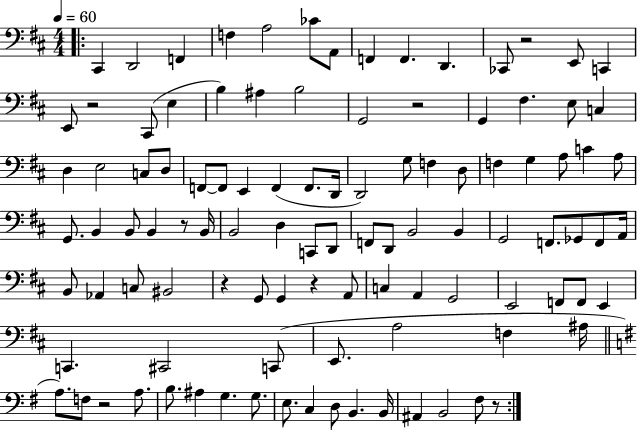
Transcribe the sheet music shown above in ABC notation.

X:1
T:
M:4/4
L:1/8
Q:1/4=60
K:D clef=bass
|: C,,2 D,,4 =F,,2 | =F,2 A,4 _C A,, | =F,,2 =F,,3 D,,3 | _C,, z4 E,, =C,,2 |
E,, z4 (C,, E,2 | B,2) ^A,2 B,4 | G,,4 z4 | G,,2 F,3 E, =C,2 |
D,2 E,4 =C, D, | =F,,- =F,, E,,2 (=F,,2 =F,,3/2 D,,/2 | D,,4) G, =F,2 D, | =F,2 G,2 A, =C2 A, |
G,,3/2 B,,2 B,, B,,2 z B,,/2 | B,,4 D,2 =C,, D,, | =F,, D,, B,,4 B,,2 | G,,4 =F,,3/2 _G,, =F,, A,,/2 |
B,, _A,,2 =C, ^B,,4 | z2 G,, G,,2 z2 A,, | =C,2 A,,2 G,,4 | E,,4 =F,, =F,, E,,2 |
=C,,3 ^C,,4 (=C,, | E,,3/2 A,4 =F,2 ^A,/2 ||
K:Em clef=bass
A,3/2) =F, z4 A,3/2 | B,3/2 ^A,2 G,3 G,3/2 | E,3/2 C,2 D, B,,3 B,,/2 | ^A,,2 B,,4 F, z :|